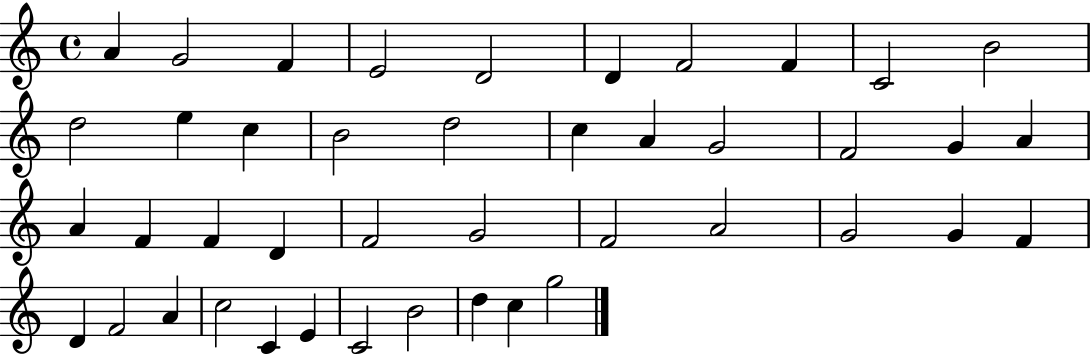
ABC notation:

X:1
T:
M:C
L:1/8
K:C
A2 G4 F2 | E4 D4 | D2 F4 F2 | C4 B4 |
d4 e2 c2 | B4 d4 | c2 A2 G4 | F4 G2 A2 |
A2 F2 F2 D2 | F4 G4 | F4 A4 | G4 G2 F2 |
D2 F4 A2 | c4 C2 E2 | C4 B4 | d2 c2 g4 |]